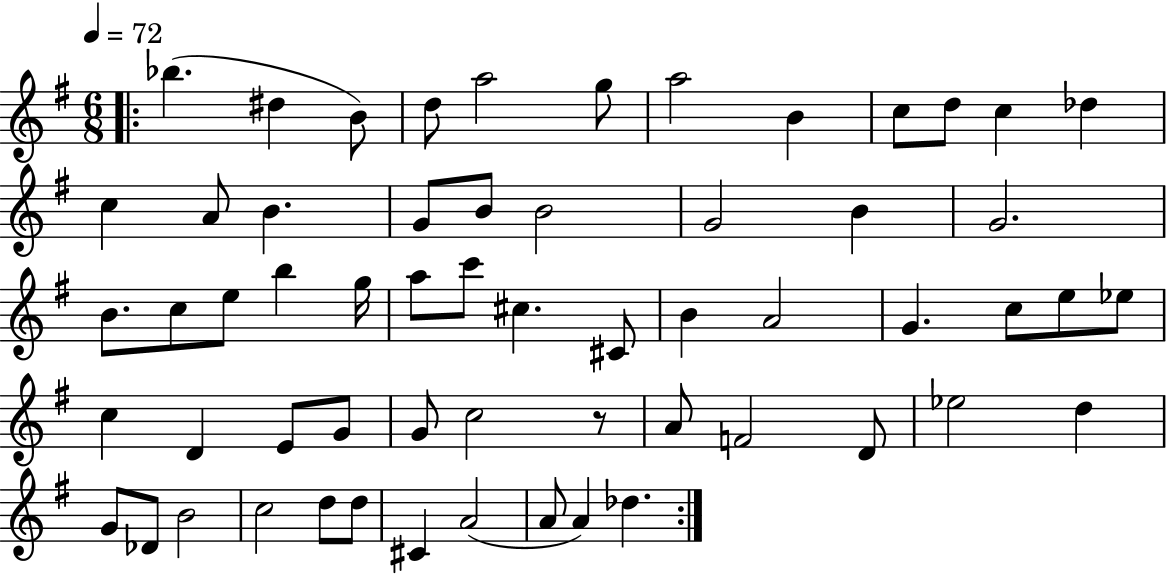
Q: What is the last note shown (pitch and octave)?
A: Db5